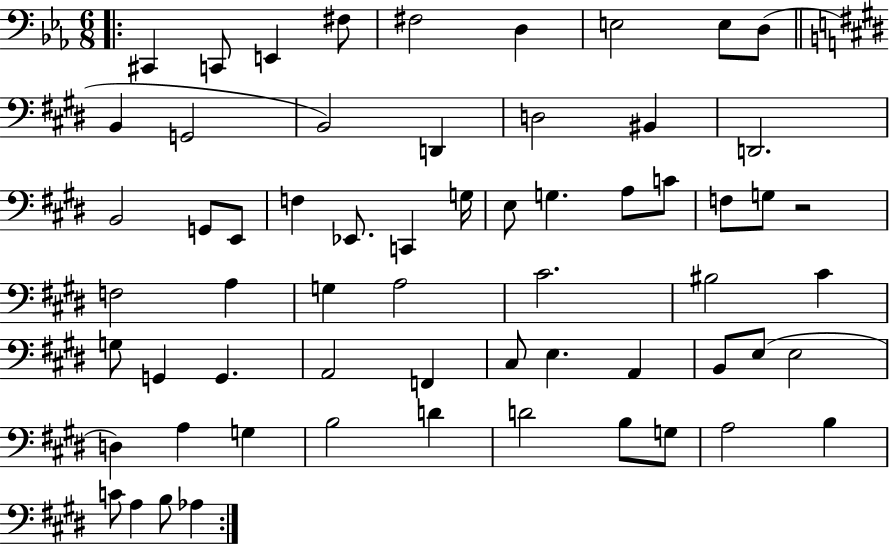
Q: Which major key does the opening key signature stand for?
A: Eb major